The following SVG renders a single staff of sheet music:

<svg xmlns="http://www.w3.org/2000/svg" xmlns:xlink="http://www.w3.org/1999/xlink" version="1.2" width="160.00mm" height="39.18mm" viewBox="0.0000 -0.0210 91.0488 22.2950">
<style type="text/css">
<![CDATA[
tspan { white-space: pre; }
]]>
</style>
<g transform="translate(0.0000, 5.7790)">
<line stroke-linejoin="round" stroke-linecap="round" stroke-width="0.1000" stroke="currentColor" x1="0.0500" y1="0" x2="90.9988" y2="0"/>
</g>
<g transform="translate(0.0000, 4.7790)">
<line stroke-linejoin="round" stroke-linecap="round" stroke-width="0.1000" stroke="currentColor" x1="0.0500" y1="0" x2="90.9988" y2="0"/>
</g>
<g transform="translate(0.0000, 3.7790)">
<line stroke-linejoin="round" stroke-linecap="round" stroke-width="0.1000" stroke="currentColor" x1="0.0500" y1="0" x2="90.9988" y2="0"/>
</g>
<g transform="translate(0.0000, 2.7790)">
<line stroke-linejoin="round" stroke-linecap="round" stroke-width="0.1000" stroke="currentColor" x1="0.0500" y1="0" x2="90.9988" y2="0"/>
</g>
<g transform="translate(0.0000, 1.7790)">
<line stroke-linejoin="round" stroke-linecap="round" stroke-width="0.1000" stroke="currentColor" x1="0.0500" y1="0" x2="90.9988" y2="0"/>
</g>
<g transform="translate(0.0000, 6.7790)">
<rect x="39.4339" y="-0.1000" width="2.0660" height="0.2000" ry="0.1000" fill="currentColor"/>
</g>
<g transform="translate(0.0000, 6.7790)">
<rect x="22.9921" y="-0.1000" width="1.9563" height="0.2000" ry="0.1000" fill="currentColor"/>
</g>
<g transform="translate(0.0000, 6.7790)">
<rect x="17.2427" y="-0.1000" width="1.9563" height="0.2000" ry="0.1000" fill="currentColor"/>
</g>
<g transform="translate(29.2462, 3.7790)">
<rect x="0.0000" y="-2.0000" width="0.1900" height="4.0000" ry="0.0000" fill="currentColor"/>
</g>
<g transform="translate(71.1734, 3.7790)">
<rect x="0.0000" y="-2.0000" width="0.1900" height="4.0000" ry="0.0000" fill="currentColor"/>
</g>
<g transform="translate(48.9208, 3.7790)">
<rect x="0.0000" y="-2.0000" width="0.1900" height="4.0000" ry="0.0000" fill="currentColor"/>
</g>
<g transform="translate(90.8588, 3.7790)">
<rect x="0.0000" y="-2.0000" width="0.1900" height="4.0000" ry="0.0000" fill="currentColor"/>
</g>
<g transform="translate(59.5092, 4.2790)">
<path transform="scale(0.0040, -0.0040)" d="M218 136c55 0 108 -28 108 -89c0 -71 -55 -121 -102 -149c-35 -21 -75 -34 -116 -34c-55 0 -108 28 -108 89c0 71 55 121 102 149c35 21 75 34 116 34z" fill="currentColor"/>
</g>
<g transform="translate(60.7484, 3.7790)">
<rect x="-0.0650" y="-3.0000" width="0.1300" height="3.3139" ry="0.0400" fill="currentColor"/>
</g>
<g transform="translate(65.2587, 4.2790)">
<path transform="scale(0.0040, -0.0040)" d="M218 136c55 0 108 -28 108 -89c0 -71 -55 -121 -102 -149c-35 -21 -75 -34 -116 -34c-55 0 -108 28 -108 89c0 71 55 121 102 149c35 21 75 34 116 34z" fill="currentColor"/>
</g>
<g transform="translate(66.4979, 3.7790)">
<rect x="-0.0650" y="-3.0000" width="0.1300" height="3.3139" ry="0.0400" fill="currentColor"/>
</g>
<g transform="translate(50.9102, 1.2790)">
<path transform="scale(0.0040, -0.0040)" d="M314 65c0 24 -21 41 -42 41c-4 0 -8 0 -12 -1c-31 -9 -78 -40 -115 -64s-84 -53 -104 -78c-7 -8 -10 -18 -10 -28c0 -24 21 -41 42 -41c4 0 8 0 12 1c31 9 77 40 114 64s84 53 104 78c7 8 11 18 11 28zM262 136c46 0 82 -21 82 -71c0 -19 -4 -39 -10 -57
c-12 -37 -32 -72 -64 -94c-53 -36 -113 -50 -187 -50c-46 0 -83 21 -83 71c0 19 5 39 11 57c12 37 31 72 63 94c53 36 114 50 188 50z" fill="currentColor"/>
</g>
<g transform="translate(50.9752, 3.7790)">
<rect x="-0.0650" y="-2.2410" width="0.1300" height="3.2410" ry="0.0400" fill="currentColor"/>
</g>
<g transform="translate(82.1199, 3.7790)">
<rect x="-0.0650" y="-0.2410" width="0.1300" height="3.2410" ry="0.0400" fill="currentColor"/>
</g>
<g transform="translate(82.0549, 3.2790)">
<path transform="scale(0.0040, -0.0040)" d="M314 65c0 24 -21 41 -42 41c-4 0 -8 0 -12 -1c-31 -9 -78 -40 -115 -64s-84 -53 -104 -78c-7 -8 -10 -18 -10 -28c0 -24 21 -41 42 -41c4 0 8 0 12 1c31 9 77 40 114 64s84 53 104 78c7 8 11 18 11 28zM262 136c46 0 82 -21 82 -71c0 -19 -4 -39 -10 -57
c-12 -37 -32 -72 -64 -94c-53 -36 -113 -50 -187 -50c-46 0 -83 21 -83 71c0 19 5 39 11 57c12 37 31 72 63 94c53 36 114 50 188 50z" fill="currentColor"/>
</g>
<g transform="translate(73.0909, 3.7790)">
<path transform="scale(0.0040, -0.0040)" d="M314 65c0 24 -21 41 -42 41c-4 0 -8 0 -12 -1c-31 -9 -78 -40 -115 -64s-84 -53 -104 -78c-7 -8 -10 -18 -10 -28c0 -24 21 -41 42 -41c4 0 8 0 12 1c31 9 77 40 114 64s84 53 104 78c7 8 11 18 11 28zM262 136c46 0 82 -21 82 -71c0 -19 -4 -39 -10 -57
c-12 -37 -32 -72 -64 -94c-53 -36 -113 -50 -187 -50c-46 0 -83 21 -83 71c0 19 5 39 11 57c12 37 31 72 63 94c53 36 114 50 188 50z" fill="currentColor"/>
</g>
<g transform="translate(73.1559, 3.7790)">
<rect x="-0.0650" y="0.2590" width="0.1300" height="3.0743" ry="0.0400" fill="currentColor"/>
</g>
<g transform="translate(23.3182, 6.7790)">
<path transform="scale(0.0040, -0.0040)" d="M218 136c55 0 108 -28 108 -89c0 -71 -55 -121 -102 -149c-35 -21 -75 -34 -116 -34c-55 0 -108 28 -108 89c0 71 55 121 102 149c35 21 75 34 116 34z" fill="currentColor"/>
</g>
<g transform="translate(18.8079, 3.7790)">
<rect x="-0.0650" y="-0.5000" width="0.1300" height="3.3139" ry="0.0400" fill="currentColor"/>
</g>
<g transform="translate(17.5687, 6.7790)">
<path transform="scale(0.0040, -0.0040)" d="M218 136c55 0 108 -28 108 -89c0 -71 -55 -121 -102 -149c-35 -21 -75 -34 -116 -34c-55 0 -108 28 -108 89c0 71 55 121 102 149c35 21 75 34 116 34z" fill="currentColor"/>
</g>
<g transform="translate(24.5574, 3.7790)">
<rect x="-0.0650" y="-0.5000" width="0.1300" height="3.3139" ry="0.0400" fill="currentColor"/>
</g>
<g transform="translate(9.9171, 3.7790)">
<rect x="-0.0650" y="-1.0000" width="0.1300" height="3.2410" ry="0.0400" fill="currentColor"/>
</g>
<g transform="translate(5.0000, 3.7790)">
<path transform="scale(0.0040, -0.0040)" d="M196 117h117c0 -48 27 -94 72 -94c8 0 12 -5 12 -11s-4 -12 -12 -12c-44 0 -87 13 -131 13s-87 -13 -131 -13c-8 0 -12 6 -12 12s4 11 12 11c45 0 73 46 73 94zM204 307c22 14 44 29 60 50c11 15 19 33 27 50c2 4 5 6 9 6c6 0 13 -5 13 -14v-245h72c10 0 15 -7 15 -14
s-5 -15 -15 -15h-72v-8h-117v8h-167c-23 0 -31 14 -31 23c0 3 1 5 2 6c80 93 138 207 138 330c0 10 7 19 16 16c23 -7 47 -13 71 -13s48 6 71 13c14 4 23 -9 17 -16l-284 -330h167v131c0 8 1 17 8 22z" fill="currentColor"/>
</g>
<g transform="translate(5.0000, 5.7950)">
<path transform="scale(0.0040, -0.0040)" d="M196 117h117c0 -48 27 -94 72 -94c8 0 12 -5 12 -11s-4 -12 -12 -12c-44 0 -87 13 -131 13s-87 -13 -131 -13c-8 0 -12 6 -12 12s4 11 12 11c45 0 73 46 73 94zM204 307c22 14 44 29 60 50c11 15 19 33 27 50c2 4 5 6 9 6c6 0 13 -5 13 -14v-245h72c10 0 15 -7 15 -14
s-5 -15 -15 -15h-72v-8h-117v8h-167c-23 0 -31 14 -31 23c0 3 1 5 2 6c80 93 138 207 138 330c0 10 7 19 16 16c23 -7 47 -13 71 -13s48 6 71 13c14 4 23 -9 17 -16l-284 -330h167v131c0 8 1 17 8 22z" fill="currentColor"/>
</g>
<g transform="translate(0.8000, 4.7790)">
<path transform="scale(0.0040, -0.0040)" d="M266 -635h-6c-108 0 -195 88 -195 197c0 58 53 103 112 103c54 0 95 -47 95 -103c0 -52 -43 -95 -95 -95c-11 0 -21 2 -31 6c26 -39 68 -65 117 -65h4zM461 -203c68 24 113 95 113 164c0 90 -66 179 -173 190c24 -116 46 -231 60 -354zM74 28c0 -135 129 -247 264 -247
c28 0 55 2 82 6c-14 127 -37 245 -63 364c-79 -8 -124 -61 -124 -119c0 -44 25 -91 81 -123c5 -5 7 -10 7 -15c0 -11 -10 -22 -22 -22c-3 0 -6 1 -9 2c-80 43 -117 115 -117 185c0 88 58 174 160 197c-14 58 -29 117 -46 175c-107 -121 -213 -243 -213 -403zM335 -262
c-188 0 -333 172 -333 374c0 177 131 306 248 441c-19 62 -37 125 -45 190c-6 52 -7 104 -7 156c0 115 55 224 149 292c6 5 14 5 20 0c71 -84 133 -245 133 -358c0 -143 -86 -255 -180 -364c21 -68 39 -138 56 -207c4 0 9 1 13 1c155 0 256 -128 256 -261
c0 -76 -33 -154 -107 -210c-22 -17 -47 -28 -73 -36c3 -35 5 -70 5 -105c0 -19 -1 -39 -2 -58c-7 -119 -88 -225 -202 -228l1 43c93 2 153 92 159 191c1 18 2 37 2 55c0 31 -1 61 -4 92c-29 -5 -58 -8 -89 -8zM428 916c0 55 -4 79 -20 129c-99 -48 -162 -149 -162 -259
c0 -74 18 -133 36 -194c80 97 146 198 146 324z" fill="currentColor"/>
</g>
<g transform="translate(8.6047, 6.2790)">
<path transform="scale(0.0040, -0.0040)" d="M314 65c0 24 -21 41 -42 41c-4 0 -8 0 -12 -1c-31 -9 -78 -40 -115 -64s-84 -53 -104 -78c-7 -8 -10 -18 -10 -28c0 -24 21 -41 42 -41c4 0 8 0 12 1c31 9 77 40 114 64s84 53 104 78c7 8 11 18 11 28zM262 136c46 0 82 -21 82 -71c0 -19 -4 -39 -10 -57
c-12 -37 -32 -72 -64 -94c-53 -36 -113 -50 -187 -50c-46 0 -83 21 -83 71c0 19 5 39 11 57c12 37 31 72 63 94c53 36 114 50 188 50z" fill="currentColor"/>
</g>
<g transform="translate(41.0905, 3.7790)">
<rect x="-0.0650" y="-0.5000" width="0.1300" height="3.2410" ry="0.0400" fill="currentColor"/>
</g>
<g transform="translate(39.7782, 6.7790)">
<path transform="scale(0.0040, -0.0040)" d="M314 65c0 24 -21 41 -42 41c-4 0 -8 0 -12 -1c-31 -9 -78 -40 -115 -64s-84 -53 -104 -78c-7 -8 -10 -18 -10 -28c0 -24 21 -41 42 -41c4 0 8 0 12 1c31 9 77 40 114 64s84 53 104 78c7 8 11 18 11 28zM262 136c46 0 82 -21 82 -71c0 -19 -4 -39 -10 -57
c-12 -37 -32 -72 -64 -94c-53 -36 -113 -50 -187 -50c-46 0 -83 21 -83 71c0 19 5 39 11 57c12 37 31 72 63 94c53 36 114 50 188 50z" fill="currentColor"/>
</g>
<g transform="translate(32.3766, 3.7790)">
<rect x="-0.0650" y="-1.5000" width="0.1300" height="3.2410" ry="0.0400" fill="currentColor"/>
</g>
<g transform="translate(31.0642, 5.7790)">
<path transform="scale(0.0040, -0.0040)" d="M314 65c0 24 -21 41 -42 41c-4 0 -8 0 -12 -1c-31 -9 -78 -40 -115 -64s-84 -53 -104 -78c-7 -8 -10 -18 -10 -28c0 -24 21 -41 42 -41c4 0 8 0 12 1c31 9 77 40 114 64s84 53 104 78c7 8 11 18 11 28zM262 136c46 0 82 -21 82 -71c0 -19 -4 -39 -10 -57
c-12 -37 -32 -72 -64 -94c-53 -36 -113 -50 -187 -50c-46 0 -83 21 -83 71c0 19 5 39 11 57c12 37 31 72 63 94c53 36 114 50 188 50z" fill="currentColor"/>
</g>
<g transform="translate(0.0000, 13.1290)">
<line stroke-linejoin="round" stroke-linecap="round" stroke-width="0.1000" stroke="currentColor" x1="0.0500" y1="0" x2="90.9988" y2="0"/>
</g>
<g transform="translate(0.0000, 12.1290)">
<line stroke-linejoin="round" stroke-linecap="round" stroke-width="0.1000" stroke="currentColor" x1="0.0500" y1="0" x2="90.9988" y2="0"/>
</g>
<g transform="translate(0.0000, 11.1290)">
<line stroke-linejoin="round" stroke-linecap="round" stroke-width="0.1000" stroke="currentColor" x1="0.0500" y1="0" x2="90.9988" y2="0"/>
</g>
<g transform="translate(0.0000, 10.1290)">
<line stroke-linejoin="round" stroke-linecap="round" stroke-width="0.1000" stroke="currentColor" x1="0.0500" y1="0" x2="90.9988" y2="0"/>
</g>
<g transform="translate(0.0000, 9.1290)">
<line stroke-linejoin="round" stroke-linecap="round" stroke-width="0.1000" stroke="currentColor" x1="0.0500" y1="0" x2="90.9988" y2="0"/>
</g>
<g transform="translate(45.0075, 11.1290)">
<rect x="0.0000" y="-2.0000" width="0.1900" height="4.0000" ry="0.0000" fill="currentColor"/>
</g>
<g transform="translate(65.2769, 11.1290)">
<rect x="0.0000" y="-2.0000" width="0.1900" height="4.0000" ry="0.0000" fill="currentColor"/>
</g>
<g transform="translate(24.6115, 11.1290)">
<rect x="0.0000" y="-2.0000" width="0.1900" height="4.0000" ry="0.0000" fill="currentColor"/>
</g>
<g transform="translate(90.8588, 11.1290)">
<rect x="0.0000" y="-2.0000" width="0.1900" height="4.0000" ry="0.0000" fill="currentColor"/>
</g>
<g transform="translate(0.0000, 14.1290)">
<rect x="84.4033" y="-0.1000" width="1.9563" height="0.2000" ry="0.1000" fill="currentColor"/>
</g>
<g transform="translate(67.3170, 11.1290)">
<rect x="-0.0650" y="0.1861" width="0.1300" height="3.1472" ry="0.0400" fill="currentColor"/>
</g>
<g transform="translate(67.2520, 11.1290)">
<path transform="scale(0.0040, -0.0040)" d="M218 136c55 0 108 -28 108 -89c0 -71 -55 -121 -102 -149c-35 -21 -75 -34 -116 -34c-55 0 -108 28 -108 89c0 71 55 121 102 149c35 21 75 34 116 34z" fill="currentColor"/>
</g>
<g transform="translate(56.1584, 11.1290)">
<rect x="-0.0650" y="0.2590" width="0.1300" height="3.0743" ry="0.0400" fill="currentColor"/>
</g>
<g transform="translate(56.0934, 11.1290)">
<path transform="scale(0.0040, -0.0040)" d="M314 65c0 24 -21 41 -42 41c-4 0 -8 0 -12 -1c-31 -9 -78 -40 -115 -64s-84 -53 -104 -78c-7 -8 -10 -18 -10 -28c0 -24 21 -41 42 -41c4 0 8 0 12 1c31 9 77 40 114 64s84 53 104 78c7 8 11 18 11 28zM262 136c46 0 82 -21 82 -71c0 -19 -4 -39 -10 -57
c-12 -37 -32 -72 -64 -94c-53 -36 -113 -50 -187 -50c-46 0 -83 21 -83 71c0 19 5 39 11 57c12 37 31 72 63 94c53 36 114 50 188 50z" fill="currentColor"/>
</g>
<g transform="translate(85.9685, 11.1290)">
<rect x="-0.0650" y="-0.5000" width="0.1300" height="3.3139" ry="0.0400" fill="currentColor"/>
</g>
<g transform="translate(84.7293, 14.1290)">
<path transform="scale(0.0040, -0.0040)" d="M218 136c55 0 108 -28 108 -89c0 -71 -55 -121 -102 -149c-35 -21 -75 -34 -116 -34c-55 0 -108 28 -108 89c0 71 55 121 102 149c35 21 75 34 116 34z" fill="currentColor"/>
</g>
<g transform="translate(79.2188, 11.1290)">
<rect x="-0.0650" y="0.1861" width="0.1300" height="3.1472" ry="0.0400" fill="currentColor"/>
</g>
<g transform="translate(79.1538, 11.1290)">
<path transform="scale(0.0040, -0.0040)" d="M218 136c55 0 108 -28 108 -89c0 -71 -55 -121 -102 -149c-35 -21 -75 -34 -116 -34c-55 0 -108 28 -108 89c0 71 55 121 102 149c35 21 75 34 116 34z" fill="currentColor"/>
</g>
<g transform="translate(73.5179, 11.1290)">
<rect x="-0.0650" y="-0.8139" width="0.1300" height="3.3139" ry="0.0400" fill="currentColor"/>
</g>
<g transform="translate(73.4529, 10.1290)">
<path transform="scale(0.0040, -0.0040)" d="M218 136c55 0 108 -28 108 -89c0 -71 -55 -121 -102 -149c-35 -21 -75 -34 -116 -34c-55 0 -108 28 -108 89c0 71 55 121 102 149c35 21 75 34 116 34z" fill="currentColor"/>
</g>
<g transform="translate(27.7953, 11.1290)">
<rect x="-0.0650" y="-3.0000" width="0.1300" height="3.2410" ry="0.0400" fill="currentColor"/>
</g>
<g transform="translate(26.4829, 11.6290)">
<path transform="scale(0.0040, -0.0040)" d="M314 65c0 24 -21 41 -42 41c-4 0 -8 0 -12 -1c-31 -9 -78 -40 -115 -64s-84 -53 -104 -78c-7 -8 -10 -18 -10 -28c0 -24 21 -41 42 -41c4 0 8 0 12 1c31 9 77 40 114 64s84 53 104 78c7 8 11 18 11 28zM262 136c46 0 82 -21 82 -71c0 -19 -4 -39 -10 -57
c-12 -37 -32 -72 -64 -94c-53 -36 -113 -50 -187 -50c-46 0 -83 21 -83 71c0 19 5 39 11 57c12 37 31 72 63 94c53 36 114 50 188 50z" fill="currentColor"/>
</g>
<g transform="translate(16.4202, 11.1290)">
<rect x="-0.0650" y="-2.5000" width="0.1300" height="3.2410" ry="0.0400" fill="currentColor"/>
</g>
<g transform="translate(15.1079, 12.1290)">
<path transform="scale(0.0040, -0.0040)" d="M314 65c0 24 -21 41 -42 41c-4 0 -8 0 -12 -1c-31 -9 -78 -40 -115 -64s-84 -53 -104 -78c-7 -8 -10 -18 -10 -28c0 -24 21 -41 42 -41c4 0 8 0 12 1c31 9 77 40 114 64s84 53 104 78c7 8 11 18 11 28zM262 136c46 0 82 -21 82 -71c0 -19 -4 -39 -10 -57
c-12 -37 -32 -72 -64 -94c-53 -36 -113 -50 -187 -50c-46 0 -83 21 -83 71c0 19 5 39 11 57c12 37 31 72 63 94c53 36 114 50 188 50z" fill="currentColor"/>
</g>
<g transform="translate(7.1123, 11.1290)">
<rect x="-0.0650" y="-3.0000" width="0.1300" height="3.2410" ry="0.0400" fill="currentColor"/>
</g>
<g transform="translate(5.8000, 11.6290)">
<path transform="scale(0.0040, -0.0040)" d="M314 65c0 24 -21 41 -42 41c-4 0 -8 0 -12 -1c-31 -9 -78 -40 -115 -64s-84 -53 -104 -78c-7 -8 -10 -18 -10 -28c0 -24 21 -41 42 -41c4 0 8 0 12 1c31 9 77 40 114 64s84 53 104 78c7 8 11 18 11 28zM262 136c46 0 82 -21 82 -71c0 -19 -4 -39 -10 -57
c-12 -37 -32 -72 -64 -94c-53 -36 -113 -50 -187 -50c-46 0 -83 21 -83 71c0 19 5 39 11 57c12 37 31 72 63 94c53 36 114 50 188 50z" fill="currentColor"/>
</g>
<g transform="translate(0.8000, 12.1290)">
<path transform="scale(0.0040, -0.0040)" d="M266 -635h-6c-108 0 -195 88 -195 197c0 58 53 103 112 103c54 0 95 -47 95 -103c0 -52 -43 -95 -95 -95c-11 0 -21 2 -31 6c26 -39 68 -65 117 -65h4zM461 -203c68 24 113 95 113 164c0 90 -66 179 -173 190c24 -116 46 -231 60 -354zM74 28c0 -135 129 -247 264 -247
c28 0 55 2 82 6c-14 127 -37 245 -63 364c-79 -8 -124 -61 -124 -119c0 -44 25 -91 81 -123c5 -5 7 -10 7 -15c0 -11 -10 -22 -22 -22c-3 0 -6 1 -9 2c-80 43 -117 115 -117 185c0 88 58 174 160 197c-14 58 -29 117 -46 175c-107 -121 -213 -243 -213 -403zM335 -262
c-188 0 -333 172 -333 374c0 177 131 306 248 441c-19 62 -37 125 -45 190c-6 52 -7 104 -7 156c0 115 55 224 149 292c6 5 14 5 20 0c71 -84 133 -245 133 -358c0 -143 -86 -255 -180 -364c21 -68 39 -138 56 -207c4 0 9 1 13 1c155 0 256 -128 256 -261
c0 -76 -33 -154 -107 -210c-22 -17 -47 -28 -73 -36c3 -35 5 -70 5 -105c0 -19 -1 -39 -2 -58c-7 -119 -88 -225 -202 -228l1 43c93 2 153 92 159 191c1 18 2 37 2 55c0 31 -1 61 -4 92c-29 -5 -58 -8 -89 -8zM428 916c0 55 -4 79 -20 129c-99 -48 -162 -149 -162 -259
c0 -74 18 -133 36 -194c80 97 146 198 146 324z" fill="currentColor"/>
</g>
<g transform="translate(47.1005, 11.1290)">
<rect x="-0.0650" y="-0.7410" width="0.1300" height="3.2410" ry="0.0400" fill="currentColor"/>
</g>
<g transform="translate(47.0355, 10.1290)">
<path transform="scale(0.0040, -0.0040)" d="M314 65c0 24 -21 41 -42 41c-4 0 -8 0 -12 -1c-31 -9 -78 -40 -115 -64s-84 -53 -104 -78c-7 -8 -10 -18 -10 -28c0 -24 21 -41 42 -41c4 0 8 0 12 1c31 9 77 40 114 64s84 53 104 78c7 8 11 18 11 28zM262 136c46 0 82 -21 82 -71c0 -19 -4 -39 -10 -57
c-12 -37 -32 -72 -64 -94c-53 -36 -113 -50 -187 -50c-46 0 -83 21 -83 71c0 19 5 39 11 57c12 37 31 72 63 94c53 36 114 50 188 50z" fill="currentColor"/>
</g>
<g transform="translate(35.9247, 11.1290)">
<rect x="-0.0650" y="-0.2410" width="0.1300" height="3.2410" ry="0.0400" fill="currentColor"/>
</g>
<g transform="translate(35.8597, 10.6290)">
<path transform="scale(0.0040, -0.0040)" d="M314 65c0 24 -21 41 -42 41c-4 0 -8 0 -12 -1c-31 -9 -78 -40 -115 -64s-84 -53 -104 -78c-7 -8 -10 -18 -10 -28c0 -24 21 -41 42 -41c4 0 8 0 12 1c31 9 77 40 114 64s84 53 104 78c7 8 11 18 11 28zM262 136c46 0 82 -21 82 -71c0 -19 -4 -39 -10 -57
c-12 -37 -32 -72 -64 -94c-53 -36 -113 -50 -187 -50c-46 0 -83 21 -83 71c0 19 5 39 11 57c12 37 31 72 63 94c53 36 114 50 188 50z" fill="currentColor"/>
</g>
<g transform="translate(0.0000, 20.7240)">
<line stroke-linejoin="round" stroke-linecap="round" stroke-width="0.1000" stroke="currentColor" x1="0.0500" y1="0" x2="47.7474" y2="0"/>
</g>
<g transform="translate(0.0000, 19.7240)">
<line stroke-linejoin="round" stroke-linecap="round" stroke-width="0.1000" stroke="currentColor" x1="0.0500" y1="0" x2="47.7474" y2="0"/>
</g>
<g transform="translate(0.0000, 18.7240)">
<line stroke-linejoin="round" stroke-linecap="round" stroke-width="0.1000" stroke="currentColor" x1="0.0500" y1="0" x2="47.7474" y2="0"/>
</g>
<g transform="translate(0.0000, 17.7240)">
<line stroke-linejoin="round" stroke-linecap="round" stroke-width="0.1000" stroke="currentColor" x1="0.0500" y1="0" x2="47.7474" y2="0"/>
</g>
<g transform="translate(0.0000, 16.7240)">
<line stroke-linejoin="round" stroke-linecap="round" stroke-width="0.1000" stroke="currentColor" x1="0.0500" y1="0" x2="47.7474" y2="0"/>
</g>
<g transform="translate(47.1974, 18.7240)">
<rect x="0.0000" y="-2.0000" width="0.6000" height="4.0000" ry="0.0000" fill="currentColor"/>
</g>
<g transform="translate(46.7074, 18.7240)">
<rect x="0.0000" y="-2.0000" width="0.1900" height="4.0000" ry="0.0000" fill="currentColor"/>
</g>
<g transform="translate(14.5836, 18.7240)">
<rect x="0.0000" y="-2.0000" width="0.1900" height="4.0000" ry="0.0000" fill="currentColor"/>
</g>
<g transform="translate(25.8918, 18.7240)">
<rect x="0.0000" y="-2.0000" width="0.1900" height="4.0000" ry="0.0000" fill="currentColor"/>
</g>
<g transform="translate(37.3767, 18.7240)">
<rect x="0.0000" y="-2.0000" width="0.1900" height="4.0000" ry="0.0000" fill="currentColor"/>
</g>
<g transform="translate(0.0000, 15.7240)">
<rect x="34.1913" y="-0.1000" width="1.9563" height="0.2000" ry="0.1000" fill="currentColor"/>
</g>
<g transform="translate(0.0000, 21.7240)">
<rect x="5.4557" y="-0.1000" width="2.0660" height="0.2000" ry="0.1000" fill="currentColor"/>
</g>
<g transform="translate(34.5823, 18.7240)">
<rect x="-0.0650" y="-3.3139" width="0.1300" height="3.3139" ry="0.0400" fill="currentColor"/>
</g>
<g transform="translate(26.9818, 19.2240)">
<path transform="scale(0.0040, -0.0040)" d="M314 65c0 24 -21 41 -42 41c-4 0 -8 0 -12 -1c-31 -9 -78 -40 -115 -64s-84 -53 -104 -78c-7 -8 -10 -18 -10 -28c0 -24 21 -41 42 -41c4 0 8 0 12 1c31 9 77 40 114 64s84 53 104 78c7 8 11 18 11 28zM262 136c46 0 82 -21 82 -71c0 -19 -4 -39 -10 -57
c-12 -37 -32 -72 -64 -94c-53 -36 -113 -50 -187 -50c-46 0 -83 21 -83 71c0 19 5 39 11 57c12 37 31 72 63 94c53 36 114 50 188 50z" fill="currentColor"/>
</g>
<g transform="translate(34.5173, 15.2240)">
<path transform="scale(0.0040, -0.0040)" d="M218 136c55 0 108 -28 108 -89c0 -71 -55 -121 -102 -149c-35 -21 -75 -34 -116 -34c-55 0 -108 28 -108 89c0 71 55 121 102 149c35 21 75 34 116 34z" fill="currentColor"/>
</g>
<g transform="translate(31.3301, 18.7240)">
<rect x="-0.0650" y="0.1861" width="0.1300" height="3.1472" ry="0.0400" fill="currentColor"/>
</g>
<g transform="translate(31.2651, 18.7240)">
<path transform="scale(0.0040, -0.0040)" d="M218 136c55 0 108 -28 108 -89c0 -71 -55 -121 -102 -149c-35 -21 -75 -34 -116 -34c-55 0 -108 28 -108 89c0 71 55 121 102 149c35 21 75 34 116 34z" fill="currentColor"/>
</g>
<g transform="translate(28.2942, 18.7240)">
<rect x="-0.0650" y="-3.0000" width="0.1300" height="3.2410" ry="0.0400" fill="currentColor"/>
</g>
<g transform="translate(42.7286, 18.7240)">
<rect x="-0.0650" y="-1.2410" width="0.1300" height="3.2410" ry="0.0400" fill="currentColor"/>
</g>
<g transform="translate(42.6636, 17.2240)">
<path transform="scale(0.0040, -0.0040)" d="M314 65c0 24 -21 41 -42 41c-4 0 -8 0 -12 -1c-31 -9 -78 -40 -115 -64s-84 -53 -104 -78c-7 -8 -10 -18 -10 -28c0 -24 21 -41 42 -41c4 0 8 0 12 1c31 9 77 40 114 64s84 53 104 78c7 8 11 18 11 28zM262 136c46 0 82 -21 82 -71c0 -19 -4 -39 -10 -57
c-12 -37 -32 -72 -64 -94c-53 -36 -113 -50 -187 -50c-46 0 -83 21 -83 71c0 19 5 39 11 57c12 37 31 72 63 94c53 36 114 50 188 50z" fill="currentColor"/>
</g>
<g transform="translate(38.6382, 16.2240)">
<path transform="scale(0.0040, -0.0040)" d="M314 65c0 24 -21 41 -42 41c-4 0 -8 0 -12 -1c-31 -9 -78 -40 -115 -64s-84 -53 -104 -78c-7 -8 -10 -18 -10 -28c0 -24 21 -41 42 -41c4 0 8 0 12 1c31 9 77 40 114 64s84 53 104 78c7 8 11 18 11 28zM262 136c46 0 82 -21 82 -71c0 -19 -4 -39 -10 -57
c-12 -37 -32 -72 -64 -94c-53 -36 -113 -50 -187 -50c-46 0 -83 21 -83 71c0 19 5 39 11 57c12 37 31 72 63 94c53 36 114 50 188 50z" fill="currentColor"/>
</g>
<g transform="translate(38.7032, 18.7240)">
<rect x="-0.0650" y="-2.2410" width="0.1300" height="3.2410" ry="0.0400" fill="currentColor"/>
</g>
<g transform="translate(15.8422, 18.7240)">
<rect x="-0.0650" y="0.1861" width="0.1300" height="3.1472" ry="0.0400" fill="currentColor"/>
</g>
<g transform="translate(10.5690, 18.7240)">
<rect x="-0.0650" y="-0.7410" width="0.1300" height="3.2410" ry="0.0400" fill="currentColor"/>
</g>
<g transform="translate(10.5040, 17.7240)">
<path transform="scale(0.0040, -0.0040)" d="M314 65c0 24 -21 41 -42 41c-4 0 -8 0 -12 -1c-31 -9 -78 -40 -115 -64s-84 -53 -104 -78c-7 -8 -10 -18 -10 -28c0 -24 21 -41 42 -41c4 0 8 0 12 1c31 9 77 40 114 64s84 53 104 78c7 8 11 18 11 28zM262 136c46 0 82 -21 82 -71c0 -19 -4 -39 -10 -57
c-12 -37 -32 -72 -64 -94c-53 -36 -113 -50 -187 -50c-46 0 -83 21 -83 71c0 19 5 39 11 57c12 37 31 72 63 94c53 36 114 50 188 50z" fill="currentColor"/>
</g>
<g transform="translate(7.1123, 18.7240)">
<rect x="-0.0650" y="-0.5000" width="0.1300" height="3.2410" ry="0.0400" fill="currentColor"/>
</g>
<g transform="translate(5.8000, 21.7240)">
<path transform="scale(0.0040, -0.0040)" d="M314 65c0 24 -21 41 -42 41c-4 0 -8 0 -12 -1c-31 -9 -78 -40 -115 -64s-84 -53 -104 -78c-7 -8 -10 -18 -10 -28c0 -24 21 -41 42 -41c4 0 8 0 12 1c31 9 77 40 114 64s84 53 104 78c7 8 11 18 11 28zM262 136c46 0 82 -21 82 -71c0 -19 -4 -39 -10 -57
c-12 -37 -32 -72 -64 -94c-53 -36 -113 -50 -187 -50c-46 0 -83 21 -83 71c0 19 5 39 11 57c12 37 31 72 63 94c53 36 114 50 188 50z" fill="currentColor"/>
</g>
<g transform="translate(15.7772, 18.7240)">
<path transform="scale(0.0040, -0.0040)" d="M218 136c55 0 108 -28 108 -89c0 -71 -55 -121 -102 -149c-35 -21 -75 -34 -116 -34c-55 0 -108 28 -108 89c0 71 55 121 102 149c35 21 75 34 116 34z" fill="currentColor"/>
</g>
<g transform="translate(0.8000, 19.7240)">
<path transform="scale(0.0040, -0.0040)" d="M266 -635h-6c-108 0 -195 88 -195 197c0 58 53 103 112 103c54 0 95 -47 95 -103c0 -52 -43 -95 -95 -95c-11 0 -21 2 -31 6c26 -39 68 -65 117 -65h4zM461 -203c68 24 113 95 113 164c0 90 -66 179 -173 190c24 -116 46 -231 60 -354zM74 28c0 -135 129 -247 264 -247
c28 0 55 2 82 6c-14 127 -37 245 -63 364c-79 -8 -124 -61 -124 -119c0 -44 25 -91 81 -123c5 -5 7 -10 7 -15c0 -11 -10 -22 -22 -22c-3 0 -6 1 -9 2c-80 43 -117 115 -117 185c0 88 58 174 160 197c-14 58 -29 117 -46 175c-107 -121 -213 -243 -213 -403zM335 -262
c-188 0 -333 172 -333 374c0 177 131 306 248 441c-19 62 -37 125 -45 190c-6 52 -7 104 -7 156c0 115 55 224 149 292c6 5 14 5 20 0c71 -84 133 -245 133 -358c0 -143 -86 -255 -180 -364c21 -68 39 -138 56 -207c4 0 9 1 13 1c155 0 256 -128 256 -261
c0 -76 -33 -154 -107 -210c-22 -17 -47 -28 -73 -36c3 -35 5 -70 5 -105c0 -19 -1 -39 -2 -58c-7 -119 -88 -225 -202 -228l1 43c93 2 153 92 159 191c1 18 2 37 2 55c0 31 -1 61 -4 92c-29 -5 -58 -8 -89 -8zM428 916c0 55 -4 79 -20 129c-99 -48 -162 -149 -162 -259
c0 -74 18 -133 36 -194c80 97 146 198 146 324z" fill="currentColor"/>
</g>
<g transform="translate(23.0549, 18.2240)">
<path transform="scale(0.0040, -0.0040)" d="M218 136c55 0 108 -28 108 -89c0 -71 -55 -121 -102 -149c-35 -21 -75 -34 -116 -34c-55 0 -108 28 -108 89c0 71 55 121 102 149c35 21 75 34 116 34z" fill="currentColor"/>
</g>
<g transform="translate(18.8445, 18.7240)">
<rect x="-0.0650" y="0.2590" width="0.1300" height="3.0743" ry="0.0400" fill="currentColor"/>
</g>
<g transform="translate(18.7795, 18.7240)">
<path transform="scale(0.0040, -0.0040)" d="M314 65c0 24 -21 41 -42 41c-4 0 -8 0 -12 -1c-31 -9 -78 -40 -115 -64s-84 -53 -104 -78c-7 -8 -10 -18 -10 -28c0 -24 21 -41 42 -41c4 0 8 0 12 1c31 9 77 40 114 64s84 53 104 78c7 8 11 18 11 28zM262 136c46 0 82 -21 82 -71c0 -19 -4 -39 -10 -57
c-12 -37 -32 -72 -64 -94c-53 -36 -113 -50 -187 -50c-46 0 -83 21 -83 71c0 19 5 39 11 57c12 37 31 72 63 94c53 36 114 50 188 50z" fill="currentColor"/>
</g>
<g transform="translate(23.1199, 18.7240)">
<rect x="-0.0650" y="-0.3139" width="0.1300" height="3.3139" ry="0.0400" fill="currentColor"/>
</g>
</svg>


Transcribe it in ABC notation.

X:1
T:
M:4/4
L:1/8
K:C
D4 C2 C2 | E4 C4 | g4 A2 A2 | B4 c4 |
A4 G4 | A4 c4 | d4 B4 | B2 d2 B2 C2 |
C4 d4 | B2 B4 c2 | A4 B2 b2 | g4 e4 |]